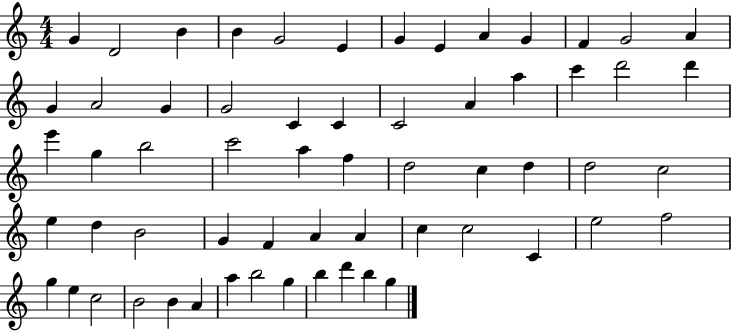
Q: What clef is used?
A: treble